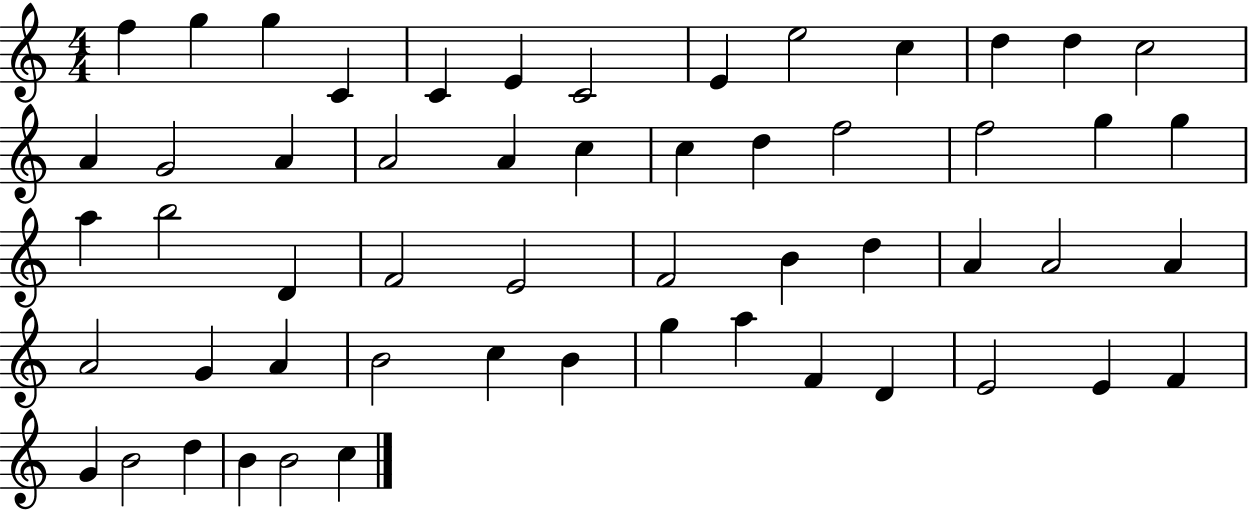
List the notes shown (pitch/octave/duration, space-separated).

F5/q G5/q G5/q C4/q C4/q E4/q C4/h E4/q E5/h C5/q D5/q D5/q C5/h A4/q G4/h A4/q A4/h A4/q C5/q C5/q D5/q F5/h F5/h G5/q G5/q A5/q B5/h D4/q F4/h E4/h F4/h B4/q D5/q A4/q A4/h A4/q A4/h G4/q A4/q B4/h C5/q B4/q G5/q A5/q F4/q D4/q E4/h E4/q F4/q G4/q B4/h D5/q B4/q B4/h C5/q